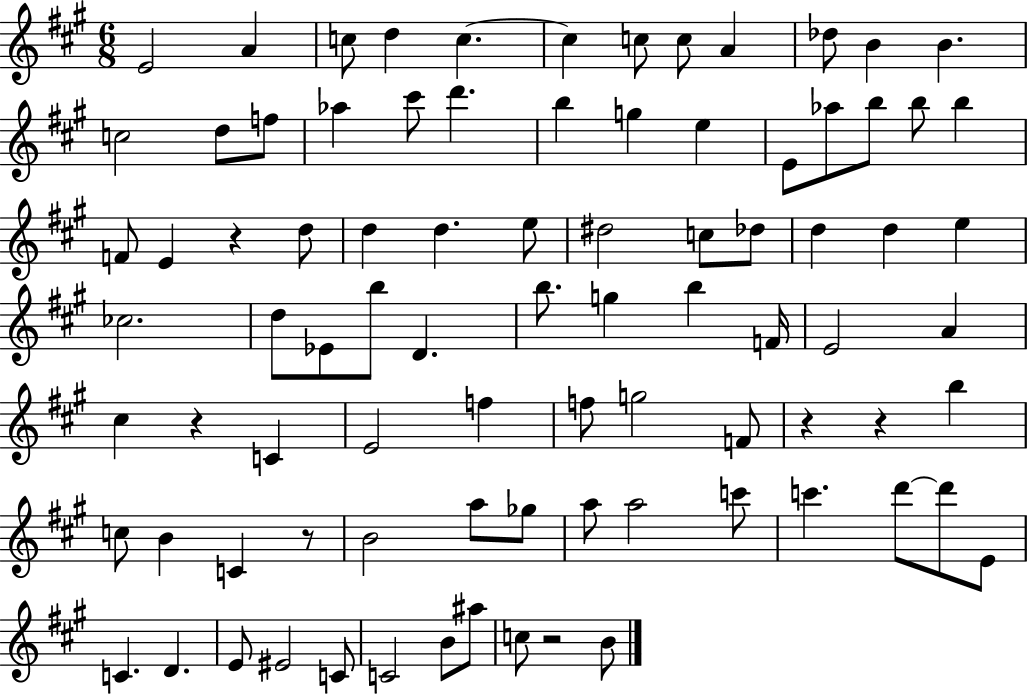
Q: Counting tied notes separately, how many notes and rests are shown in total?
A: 86